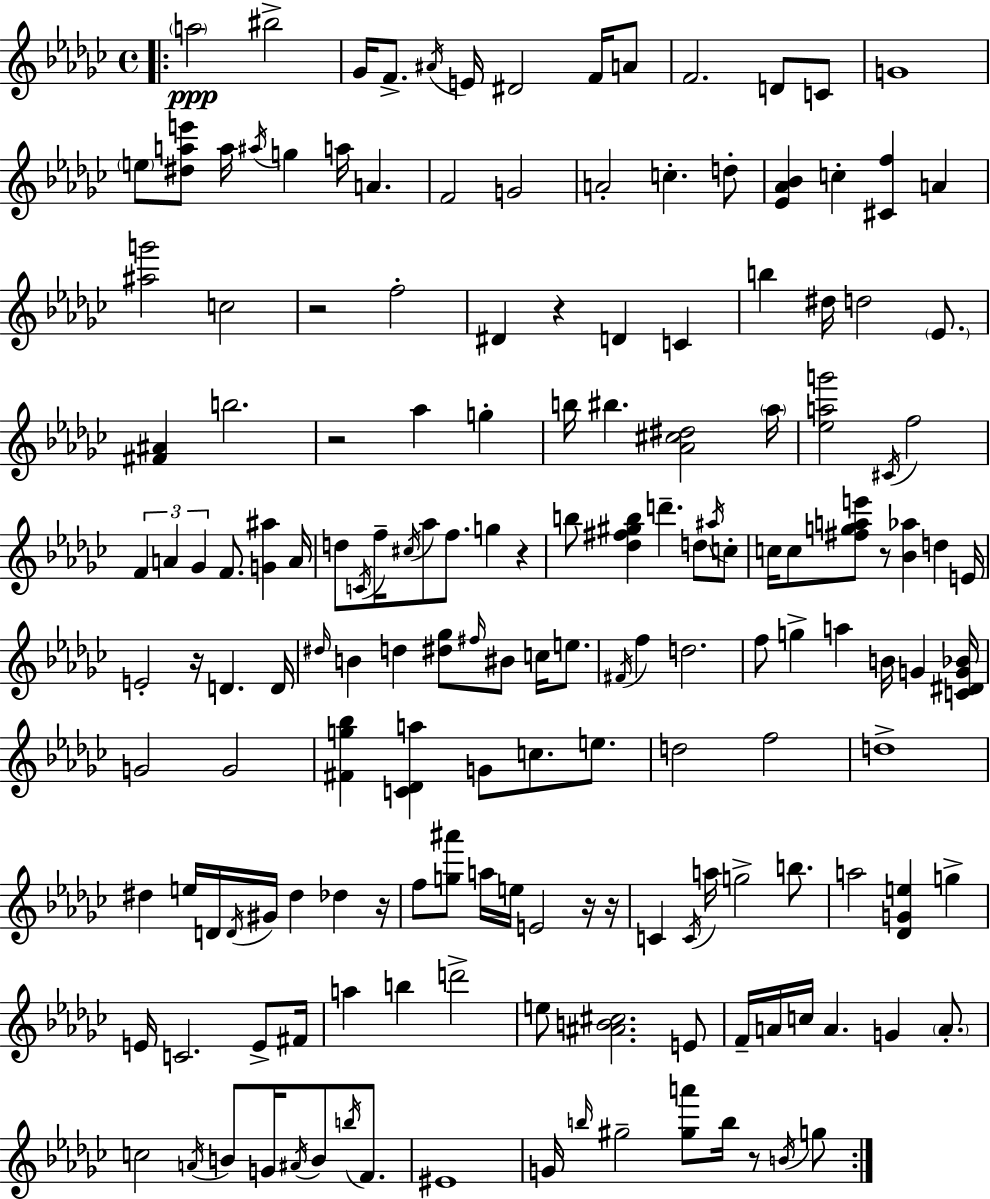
{
  \clef treble
  \time 4/4
  \defaultTimeSignature
  \key ees \minor
  \repeat volta 2 { \bar ".|:" \parenthesize a''2\ppp bis''2-> | ges'16 f'8.-> \acciaccatura { ais'16 } e'16 dis'2 f'16 a'8 | f'2. d'8 c'8 | g'1 | \break \parenthesize e''8 <dis'' a'' e'''>8 a''16 \acciaccatura { ais''16 } g''4 a''16 a'4. | f'2 g'2 | a'2-. c''4.-. d''8-. | <ees' aes' bes'>4 c''4-. <cis' f''>4 a'4 | \break <ais'' g'''>2 c''2 | r2 f''2-. | dis'4 r4 d'4 c'4 | b''4 dis''16 d''2 \parenthesize ees'8. | \break <fis' ais'>4 b''2. | r2 aes''4 g''4-. | b''16 bis''4. <aes' cis'' dis''>2 \parenthesize aes''16 | <ees'' a'' g'''>2 \acciaccatura { cis'16 } f''2 | \break \tuplet 3/2 { f'4 a'4 ges'4 } f'8. <g' ais''>4 a'16 | d''8 \acciaccatura { c'16 } f''16-- \acciaccatura { cis''16 } aes''8 f''8. g''4 r4 | b''8 <des'' fis'' gis'' b''>4 d'''4.-- d''8 \acciaccatura { ais''16 } c''8-. | c''16 c''8 <fis'' g'' a'' e'''>8 r8 <bes' aes''>4 d''4 e'16 | \break e'2-. r16 d'4. d'16 | \grace { dis''16 } b'4 d''4 <dis'' ges''>8 \grace { fis''16 } bis'8 c''16 e''8. | \acciaccatura { fis'16 } f''4 d''2. | f''8 g''4-> a''4 b'16 g'4 <c' dis' g' bes'>16 | \break g'2 g'2 | <fis' g'' bes''>4 <c' des' a''>4 g'8 c''8. e''8. | d''2 f''2 | d''1-> | \break dis''4 e''16 d'16 \acciaccatura { d'16 } gis'16 dis''4 des''4 r16 | f''8 <g'' ais'''>8 a''16 e''16 e'2 r16 r16 | c'4 \acciaccatura { c'16 } a''16 g''2-> b''8. | a''2 <des' g' e''>4 g''4-> | \break e'16 c'2. e'8-> fis'16 | a''4 b''4 d'''2-> | e''8 <ais' b' cis''>2. e'8 | f'16-- a'16 c''16 a'4. g'4 \parenthesize a'8.-. | \break c''2 \acciaccatura { a'16 } b'8 g'16 \acciaccatura { ais'16 } b'8 \acciaccatura { b''16 } f'8. | eis'1 | g'16 \grace { b''16 } gis''2-- <gis'' a'''>8 b''16 r8 \acciaccatura { b'16 } g''8 | }
}